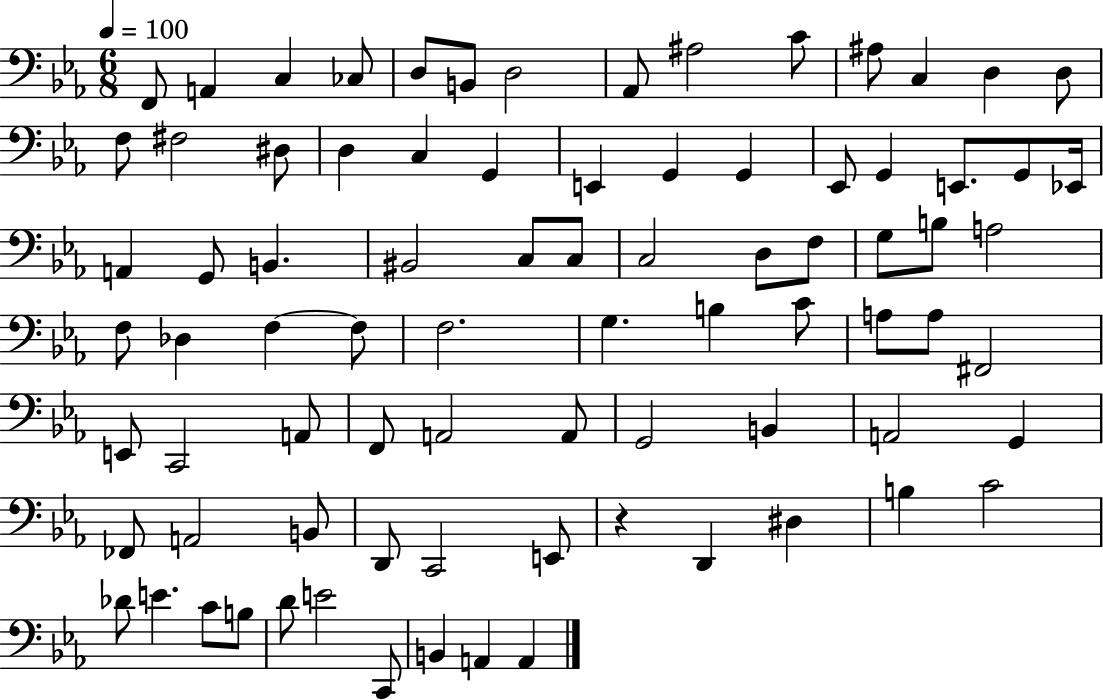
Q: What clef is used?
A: bass